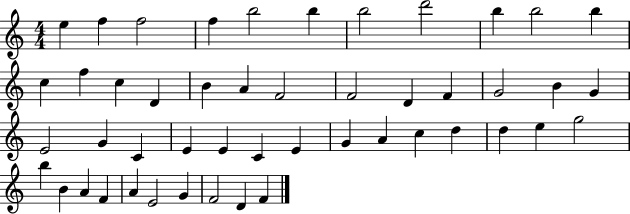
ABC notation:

X:1
T:
M:4/4
L:1/8
K:C
e2 f2 f4 | f2 b4 b2 | b4 d'4 | b2 b4 b2 |
c2 f2 c2 D2 | B2 A2 F4 | F4 D2 F2 | G4 B2 G2 |
E4 G2 C2 | E2 E2 C2 E2 | G2 A2 c2 d2 | d2 e2 g4 |
b2 B2 A2 F2 | A2 E4 G2 | F4 D2 F2 |]